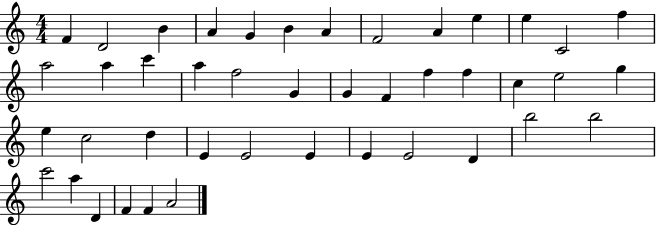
X:1
T:
M:4/4
L:1/8
K:C
F2 D4 B2 | A2 G2 B2 A2 | F4 A2 e2 | e2 C4 f2 |
a4 a2 c'2 | a2 f4 G2 | G2 F2 f2 f2 | c2 e4 g2 |
e2 c4 d2 | E2 E4 E2 | E2 E4 D2 | b4 b4 |
c'4 a2 D2 | F2 F2 A4 |]